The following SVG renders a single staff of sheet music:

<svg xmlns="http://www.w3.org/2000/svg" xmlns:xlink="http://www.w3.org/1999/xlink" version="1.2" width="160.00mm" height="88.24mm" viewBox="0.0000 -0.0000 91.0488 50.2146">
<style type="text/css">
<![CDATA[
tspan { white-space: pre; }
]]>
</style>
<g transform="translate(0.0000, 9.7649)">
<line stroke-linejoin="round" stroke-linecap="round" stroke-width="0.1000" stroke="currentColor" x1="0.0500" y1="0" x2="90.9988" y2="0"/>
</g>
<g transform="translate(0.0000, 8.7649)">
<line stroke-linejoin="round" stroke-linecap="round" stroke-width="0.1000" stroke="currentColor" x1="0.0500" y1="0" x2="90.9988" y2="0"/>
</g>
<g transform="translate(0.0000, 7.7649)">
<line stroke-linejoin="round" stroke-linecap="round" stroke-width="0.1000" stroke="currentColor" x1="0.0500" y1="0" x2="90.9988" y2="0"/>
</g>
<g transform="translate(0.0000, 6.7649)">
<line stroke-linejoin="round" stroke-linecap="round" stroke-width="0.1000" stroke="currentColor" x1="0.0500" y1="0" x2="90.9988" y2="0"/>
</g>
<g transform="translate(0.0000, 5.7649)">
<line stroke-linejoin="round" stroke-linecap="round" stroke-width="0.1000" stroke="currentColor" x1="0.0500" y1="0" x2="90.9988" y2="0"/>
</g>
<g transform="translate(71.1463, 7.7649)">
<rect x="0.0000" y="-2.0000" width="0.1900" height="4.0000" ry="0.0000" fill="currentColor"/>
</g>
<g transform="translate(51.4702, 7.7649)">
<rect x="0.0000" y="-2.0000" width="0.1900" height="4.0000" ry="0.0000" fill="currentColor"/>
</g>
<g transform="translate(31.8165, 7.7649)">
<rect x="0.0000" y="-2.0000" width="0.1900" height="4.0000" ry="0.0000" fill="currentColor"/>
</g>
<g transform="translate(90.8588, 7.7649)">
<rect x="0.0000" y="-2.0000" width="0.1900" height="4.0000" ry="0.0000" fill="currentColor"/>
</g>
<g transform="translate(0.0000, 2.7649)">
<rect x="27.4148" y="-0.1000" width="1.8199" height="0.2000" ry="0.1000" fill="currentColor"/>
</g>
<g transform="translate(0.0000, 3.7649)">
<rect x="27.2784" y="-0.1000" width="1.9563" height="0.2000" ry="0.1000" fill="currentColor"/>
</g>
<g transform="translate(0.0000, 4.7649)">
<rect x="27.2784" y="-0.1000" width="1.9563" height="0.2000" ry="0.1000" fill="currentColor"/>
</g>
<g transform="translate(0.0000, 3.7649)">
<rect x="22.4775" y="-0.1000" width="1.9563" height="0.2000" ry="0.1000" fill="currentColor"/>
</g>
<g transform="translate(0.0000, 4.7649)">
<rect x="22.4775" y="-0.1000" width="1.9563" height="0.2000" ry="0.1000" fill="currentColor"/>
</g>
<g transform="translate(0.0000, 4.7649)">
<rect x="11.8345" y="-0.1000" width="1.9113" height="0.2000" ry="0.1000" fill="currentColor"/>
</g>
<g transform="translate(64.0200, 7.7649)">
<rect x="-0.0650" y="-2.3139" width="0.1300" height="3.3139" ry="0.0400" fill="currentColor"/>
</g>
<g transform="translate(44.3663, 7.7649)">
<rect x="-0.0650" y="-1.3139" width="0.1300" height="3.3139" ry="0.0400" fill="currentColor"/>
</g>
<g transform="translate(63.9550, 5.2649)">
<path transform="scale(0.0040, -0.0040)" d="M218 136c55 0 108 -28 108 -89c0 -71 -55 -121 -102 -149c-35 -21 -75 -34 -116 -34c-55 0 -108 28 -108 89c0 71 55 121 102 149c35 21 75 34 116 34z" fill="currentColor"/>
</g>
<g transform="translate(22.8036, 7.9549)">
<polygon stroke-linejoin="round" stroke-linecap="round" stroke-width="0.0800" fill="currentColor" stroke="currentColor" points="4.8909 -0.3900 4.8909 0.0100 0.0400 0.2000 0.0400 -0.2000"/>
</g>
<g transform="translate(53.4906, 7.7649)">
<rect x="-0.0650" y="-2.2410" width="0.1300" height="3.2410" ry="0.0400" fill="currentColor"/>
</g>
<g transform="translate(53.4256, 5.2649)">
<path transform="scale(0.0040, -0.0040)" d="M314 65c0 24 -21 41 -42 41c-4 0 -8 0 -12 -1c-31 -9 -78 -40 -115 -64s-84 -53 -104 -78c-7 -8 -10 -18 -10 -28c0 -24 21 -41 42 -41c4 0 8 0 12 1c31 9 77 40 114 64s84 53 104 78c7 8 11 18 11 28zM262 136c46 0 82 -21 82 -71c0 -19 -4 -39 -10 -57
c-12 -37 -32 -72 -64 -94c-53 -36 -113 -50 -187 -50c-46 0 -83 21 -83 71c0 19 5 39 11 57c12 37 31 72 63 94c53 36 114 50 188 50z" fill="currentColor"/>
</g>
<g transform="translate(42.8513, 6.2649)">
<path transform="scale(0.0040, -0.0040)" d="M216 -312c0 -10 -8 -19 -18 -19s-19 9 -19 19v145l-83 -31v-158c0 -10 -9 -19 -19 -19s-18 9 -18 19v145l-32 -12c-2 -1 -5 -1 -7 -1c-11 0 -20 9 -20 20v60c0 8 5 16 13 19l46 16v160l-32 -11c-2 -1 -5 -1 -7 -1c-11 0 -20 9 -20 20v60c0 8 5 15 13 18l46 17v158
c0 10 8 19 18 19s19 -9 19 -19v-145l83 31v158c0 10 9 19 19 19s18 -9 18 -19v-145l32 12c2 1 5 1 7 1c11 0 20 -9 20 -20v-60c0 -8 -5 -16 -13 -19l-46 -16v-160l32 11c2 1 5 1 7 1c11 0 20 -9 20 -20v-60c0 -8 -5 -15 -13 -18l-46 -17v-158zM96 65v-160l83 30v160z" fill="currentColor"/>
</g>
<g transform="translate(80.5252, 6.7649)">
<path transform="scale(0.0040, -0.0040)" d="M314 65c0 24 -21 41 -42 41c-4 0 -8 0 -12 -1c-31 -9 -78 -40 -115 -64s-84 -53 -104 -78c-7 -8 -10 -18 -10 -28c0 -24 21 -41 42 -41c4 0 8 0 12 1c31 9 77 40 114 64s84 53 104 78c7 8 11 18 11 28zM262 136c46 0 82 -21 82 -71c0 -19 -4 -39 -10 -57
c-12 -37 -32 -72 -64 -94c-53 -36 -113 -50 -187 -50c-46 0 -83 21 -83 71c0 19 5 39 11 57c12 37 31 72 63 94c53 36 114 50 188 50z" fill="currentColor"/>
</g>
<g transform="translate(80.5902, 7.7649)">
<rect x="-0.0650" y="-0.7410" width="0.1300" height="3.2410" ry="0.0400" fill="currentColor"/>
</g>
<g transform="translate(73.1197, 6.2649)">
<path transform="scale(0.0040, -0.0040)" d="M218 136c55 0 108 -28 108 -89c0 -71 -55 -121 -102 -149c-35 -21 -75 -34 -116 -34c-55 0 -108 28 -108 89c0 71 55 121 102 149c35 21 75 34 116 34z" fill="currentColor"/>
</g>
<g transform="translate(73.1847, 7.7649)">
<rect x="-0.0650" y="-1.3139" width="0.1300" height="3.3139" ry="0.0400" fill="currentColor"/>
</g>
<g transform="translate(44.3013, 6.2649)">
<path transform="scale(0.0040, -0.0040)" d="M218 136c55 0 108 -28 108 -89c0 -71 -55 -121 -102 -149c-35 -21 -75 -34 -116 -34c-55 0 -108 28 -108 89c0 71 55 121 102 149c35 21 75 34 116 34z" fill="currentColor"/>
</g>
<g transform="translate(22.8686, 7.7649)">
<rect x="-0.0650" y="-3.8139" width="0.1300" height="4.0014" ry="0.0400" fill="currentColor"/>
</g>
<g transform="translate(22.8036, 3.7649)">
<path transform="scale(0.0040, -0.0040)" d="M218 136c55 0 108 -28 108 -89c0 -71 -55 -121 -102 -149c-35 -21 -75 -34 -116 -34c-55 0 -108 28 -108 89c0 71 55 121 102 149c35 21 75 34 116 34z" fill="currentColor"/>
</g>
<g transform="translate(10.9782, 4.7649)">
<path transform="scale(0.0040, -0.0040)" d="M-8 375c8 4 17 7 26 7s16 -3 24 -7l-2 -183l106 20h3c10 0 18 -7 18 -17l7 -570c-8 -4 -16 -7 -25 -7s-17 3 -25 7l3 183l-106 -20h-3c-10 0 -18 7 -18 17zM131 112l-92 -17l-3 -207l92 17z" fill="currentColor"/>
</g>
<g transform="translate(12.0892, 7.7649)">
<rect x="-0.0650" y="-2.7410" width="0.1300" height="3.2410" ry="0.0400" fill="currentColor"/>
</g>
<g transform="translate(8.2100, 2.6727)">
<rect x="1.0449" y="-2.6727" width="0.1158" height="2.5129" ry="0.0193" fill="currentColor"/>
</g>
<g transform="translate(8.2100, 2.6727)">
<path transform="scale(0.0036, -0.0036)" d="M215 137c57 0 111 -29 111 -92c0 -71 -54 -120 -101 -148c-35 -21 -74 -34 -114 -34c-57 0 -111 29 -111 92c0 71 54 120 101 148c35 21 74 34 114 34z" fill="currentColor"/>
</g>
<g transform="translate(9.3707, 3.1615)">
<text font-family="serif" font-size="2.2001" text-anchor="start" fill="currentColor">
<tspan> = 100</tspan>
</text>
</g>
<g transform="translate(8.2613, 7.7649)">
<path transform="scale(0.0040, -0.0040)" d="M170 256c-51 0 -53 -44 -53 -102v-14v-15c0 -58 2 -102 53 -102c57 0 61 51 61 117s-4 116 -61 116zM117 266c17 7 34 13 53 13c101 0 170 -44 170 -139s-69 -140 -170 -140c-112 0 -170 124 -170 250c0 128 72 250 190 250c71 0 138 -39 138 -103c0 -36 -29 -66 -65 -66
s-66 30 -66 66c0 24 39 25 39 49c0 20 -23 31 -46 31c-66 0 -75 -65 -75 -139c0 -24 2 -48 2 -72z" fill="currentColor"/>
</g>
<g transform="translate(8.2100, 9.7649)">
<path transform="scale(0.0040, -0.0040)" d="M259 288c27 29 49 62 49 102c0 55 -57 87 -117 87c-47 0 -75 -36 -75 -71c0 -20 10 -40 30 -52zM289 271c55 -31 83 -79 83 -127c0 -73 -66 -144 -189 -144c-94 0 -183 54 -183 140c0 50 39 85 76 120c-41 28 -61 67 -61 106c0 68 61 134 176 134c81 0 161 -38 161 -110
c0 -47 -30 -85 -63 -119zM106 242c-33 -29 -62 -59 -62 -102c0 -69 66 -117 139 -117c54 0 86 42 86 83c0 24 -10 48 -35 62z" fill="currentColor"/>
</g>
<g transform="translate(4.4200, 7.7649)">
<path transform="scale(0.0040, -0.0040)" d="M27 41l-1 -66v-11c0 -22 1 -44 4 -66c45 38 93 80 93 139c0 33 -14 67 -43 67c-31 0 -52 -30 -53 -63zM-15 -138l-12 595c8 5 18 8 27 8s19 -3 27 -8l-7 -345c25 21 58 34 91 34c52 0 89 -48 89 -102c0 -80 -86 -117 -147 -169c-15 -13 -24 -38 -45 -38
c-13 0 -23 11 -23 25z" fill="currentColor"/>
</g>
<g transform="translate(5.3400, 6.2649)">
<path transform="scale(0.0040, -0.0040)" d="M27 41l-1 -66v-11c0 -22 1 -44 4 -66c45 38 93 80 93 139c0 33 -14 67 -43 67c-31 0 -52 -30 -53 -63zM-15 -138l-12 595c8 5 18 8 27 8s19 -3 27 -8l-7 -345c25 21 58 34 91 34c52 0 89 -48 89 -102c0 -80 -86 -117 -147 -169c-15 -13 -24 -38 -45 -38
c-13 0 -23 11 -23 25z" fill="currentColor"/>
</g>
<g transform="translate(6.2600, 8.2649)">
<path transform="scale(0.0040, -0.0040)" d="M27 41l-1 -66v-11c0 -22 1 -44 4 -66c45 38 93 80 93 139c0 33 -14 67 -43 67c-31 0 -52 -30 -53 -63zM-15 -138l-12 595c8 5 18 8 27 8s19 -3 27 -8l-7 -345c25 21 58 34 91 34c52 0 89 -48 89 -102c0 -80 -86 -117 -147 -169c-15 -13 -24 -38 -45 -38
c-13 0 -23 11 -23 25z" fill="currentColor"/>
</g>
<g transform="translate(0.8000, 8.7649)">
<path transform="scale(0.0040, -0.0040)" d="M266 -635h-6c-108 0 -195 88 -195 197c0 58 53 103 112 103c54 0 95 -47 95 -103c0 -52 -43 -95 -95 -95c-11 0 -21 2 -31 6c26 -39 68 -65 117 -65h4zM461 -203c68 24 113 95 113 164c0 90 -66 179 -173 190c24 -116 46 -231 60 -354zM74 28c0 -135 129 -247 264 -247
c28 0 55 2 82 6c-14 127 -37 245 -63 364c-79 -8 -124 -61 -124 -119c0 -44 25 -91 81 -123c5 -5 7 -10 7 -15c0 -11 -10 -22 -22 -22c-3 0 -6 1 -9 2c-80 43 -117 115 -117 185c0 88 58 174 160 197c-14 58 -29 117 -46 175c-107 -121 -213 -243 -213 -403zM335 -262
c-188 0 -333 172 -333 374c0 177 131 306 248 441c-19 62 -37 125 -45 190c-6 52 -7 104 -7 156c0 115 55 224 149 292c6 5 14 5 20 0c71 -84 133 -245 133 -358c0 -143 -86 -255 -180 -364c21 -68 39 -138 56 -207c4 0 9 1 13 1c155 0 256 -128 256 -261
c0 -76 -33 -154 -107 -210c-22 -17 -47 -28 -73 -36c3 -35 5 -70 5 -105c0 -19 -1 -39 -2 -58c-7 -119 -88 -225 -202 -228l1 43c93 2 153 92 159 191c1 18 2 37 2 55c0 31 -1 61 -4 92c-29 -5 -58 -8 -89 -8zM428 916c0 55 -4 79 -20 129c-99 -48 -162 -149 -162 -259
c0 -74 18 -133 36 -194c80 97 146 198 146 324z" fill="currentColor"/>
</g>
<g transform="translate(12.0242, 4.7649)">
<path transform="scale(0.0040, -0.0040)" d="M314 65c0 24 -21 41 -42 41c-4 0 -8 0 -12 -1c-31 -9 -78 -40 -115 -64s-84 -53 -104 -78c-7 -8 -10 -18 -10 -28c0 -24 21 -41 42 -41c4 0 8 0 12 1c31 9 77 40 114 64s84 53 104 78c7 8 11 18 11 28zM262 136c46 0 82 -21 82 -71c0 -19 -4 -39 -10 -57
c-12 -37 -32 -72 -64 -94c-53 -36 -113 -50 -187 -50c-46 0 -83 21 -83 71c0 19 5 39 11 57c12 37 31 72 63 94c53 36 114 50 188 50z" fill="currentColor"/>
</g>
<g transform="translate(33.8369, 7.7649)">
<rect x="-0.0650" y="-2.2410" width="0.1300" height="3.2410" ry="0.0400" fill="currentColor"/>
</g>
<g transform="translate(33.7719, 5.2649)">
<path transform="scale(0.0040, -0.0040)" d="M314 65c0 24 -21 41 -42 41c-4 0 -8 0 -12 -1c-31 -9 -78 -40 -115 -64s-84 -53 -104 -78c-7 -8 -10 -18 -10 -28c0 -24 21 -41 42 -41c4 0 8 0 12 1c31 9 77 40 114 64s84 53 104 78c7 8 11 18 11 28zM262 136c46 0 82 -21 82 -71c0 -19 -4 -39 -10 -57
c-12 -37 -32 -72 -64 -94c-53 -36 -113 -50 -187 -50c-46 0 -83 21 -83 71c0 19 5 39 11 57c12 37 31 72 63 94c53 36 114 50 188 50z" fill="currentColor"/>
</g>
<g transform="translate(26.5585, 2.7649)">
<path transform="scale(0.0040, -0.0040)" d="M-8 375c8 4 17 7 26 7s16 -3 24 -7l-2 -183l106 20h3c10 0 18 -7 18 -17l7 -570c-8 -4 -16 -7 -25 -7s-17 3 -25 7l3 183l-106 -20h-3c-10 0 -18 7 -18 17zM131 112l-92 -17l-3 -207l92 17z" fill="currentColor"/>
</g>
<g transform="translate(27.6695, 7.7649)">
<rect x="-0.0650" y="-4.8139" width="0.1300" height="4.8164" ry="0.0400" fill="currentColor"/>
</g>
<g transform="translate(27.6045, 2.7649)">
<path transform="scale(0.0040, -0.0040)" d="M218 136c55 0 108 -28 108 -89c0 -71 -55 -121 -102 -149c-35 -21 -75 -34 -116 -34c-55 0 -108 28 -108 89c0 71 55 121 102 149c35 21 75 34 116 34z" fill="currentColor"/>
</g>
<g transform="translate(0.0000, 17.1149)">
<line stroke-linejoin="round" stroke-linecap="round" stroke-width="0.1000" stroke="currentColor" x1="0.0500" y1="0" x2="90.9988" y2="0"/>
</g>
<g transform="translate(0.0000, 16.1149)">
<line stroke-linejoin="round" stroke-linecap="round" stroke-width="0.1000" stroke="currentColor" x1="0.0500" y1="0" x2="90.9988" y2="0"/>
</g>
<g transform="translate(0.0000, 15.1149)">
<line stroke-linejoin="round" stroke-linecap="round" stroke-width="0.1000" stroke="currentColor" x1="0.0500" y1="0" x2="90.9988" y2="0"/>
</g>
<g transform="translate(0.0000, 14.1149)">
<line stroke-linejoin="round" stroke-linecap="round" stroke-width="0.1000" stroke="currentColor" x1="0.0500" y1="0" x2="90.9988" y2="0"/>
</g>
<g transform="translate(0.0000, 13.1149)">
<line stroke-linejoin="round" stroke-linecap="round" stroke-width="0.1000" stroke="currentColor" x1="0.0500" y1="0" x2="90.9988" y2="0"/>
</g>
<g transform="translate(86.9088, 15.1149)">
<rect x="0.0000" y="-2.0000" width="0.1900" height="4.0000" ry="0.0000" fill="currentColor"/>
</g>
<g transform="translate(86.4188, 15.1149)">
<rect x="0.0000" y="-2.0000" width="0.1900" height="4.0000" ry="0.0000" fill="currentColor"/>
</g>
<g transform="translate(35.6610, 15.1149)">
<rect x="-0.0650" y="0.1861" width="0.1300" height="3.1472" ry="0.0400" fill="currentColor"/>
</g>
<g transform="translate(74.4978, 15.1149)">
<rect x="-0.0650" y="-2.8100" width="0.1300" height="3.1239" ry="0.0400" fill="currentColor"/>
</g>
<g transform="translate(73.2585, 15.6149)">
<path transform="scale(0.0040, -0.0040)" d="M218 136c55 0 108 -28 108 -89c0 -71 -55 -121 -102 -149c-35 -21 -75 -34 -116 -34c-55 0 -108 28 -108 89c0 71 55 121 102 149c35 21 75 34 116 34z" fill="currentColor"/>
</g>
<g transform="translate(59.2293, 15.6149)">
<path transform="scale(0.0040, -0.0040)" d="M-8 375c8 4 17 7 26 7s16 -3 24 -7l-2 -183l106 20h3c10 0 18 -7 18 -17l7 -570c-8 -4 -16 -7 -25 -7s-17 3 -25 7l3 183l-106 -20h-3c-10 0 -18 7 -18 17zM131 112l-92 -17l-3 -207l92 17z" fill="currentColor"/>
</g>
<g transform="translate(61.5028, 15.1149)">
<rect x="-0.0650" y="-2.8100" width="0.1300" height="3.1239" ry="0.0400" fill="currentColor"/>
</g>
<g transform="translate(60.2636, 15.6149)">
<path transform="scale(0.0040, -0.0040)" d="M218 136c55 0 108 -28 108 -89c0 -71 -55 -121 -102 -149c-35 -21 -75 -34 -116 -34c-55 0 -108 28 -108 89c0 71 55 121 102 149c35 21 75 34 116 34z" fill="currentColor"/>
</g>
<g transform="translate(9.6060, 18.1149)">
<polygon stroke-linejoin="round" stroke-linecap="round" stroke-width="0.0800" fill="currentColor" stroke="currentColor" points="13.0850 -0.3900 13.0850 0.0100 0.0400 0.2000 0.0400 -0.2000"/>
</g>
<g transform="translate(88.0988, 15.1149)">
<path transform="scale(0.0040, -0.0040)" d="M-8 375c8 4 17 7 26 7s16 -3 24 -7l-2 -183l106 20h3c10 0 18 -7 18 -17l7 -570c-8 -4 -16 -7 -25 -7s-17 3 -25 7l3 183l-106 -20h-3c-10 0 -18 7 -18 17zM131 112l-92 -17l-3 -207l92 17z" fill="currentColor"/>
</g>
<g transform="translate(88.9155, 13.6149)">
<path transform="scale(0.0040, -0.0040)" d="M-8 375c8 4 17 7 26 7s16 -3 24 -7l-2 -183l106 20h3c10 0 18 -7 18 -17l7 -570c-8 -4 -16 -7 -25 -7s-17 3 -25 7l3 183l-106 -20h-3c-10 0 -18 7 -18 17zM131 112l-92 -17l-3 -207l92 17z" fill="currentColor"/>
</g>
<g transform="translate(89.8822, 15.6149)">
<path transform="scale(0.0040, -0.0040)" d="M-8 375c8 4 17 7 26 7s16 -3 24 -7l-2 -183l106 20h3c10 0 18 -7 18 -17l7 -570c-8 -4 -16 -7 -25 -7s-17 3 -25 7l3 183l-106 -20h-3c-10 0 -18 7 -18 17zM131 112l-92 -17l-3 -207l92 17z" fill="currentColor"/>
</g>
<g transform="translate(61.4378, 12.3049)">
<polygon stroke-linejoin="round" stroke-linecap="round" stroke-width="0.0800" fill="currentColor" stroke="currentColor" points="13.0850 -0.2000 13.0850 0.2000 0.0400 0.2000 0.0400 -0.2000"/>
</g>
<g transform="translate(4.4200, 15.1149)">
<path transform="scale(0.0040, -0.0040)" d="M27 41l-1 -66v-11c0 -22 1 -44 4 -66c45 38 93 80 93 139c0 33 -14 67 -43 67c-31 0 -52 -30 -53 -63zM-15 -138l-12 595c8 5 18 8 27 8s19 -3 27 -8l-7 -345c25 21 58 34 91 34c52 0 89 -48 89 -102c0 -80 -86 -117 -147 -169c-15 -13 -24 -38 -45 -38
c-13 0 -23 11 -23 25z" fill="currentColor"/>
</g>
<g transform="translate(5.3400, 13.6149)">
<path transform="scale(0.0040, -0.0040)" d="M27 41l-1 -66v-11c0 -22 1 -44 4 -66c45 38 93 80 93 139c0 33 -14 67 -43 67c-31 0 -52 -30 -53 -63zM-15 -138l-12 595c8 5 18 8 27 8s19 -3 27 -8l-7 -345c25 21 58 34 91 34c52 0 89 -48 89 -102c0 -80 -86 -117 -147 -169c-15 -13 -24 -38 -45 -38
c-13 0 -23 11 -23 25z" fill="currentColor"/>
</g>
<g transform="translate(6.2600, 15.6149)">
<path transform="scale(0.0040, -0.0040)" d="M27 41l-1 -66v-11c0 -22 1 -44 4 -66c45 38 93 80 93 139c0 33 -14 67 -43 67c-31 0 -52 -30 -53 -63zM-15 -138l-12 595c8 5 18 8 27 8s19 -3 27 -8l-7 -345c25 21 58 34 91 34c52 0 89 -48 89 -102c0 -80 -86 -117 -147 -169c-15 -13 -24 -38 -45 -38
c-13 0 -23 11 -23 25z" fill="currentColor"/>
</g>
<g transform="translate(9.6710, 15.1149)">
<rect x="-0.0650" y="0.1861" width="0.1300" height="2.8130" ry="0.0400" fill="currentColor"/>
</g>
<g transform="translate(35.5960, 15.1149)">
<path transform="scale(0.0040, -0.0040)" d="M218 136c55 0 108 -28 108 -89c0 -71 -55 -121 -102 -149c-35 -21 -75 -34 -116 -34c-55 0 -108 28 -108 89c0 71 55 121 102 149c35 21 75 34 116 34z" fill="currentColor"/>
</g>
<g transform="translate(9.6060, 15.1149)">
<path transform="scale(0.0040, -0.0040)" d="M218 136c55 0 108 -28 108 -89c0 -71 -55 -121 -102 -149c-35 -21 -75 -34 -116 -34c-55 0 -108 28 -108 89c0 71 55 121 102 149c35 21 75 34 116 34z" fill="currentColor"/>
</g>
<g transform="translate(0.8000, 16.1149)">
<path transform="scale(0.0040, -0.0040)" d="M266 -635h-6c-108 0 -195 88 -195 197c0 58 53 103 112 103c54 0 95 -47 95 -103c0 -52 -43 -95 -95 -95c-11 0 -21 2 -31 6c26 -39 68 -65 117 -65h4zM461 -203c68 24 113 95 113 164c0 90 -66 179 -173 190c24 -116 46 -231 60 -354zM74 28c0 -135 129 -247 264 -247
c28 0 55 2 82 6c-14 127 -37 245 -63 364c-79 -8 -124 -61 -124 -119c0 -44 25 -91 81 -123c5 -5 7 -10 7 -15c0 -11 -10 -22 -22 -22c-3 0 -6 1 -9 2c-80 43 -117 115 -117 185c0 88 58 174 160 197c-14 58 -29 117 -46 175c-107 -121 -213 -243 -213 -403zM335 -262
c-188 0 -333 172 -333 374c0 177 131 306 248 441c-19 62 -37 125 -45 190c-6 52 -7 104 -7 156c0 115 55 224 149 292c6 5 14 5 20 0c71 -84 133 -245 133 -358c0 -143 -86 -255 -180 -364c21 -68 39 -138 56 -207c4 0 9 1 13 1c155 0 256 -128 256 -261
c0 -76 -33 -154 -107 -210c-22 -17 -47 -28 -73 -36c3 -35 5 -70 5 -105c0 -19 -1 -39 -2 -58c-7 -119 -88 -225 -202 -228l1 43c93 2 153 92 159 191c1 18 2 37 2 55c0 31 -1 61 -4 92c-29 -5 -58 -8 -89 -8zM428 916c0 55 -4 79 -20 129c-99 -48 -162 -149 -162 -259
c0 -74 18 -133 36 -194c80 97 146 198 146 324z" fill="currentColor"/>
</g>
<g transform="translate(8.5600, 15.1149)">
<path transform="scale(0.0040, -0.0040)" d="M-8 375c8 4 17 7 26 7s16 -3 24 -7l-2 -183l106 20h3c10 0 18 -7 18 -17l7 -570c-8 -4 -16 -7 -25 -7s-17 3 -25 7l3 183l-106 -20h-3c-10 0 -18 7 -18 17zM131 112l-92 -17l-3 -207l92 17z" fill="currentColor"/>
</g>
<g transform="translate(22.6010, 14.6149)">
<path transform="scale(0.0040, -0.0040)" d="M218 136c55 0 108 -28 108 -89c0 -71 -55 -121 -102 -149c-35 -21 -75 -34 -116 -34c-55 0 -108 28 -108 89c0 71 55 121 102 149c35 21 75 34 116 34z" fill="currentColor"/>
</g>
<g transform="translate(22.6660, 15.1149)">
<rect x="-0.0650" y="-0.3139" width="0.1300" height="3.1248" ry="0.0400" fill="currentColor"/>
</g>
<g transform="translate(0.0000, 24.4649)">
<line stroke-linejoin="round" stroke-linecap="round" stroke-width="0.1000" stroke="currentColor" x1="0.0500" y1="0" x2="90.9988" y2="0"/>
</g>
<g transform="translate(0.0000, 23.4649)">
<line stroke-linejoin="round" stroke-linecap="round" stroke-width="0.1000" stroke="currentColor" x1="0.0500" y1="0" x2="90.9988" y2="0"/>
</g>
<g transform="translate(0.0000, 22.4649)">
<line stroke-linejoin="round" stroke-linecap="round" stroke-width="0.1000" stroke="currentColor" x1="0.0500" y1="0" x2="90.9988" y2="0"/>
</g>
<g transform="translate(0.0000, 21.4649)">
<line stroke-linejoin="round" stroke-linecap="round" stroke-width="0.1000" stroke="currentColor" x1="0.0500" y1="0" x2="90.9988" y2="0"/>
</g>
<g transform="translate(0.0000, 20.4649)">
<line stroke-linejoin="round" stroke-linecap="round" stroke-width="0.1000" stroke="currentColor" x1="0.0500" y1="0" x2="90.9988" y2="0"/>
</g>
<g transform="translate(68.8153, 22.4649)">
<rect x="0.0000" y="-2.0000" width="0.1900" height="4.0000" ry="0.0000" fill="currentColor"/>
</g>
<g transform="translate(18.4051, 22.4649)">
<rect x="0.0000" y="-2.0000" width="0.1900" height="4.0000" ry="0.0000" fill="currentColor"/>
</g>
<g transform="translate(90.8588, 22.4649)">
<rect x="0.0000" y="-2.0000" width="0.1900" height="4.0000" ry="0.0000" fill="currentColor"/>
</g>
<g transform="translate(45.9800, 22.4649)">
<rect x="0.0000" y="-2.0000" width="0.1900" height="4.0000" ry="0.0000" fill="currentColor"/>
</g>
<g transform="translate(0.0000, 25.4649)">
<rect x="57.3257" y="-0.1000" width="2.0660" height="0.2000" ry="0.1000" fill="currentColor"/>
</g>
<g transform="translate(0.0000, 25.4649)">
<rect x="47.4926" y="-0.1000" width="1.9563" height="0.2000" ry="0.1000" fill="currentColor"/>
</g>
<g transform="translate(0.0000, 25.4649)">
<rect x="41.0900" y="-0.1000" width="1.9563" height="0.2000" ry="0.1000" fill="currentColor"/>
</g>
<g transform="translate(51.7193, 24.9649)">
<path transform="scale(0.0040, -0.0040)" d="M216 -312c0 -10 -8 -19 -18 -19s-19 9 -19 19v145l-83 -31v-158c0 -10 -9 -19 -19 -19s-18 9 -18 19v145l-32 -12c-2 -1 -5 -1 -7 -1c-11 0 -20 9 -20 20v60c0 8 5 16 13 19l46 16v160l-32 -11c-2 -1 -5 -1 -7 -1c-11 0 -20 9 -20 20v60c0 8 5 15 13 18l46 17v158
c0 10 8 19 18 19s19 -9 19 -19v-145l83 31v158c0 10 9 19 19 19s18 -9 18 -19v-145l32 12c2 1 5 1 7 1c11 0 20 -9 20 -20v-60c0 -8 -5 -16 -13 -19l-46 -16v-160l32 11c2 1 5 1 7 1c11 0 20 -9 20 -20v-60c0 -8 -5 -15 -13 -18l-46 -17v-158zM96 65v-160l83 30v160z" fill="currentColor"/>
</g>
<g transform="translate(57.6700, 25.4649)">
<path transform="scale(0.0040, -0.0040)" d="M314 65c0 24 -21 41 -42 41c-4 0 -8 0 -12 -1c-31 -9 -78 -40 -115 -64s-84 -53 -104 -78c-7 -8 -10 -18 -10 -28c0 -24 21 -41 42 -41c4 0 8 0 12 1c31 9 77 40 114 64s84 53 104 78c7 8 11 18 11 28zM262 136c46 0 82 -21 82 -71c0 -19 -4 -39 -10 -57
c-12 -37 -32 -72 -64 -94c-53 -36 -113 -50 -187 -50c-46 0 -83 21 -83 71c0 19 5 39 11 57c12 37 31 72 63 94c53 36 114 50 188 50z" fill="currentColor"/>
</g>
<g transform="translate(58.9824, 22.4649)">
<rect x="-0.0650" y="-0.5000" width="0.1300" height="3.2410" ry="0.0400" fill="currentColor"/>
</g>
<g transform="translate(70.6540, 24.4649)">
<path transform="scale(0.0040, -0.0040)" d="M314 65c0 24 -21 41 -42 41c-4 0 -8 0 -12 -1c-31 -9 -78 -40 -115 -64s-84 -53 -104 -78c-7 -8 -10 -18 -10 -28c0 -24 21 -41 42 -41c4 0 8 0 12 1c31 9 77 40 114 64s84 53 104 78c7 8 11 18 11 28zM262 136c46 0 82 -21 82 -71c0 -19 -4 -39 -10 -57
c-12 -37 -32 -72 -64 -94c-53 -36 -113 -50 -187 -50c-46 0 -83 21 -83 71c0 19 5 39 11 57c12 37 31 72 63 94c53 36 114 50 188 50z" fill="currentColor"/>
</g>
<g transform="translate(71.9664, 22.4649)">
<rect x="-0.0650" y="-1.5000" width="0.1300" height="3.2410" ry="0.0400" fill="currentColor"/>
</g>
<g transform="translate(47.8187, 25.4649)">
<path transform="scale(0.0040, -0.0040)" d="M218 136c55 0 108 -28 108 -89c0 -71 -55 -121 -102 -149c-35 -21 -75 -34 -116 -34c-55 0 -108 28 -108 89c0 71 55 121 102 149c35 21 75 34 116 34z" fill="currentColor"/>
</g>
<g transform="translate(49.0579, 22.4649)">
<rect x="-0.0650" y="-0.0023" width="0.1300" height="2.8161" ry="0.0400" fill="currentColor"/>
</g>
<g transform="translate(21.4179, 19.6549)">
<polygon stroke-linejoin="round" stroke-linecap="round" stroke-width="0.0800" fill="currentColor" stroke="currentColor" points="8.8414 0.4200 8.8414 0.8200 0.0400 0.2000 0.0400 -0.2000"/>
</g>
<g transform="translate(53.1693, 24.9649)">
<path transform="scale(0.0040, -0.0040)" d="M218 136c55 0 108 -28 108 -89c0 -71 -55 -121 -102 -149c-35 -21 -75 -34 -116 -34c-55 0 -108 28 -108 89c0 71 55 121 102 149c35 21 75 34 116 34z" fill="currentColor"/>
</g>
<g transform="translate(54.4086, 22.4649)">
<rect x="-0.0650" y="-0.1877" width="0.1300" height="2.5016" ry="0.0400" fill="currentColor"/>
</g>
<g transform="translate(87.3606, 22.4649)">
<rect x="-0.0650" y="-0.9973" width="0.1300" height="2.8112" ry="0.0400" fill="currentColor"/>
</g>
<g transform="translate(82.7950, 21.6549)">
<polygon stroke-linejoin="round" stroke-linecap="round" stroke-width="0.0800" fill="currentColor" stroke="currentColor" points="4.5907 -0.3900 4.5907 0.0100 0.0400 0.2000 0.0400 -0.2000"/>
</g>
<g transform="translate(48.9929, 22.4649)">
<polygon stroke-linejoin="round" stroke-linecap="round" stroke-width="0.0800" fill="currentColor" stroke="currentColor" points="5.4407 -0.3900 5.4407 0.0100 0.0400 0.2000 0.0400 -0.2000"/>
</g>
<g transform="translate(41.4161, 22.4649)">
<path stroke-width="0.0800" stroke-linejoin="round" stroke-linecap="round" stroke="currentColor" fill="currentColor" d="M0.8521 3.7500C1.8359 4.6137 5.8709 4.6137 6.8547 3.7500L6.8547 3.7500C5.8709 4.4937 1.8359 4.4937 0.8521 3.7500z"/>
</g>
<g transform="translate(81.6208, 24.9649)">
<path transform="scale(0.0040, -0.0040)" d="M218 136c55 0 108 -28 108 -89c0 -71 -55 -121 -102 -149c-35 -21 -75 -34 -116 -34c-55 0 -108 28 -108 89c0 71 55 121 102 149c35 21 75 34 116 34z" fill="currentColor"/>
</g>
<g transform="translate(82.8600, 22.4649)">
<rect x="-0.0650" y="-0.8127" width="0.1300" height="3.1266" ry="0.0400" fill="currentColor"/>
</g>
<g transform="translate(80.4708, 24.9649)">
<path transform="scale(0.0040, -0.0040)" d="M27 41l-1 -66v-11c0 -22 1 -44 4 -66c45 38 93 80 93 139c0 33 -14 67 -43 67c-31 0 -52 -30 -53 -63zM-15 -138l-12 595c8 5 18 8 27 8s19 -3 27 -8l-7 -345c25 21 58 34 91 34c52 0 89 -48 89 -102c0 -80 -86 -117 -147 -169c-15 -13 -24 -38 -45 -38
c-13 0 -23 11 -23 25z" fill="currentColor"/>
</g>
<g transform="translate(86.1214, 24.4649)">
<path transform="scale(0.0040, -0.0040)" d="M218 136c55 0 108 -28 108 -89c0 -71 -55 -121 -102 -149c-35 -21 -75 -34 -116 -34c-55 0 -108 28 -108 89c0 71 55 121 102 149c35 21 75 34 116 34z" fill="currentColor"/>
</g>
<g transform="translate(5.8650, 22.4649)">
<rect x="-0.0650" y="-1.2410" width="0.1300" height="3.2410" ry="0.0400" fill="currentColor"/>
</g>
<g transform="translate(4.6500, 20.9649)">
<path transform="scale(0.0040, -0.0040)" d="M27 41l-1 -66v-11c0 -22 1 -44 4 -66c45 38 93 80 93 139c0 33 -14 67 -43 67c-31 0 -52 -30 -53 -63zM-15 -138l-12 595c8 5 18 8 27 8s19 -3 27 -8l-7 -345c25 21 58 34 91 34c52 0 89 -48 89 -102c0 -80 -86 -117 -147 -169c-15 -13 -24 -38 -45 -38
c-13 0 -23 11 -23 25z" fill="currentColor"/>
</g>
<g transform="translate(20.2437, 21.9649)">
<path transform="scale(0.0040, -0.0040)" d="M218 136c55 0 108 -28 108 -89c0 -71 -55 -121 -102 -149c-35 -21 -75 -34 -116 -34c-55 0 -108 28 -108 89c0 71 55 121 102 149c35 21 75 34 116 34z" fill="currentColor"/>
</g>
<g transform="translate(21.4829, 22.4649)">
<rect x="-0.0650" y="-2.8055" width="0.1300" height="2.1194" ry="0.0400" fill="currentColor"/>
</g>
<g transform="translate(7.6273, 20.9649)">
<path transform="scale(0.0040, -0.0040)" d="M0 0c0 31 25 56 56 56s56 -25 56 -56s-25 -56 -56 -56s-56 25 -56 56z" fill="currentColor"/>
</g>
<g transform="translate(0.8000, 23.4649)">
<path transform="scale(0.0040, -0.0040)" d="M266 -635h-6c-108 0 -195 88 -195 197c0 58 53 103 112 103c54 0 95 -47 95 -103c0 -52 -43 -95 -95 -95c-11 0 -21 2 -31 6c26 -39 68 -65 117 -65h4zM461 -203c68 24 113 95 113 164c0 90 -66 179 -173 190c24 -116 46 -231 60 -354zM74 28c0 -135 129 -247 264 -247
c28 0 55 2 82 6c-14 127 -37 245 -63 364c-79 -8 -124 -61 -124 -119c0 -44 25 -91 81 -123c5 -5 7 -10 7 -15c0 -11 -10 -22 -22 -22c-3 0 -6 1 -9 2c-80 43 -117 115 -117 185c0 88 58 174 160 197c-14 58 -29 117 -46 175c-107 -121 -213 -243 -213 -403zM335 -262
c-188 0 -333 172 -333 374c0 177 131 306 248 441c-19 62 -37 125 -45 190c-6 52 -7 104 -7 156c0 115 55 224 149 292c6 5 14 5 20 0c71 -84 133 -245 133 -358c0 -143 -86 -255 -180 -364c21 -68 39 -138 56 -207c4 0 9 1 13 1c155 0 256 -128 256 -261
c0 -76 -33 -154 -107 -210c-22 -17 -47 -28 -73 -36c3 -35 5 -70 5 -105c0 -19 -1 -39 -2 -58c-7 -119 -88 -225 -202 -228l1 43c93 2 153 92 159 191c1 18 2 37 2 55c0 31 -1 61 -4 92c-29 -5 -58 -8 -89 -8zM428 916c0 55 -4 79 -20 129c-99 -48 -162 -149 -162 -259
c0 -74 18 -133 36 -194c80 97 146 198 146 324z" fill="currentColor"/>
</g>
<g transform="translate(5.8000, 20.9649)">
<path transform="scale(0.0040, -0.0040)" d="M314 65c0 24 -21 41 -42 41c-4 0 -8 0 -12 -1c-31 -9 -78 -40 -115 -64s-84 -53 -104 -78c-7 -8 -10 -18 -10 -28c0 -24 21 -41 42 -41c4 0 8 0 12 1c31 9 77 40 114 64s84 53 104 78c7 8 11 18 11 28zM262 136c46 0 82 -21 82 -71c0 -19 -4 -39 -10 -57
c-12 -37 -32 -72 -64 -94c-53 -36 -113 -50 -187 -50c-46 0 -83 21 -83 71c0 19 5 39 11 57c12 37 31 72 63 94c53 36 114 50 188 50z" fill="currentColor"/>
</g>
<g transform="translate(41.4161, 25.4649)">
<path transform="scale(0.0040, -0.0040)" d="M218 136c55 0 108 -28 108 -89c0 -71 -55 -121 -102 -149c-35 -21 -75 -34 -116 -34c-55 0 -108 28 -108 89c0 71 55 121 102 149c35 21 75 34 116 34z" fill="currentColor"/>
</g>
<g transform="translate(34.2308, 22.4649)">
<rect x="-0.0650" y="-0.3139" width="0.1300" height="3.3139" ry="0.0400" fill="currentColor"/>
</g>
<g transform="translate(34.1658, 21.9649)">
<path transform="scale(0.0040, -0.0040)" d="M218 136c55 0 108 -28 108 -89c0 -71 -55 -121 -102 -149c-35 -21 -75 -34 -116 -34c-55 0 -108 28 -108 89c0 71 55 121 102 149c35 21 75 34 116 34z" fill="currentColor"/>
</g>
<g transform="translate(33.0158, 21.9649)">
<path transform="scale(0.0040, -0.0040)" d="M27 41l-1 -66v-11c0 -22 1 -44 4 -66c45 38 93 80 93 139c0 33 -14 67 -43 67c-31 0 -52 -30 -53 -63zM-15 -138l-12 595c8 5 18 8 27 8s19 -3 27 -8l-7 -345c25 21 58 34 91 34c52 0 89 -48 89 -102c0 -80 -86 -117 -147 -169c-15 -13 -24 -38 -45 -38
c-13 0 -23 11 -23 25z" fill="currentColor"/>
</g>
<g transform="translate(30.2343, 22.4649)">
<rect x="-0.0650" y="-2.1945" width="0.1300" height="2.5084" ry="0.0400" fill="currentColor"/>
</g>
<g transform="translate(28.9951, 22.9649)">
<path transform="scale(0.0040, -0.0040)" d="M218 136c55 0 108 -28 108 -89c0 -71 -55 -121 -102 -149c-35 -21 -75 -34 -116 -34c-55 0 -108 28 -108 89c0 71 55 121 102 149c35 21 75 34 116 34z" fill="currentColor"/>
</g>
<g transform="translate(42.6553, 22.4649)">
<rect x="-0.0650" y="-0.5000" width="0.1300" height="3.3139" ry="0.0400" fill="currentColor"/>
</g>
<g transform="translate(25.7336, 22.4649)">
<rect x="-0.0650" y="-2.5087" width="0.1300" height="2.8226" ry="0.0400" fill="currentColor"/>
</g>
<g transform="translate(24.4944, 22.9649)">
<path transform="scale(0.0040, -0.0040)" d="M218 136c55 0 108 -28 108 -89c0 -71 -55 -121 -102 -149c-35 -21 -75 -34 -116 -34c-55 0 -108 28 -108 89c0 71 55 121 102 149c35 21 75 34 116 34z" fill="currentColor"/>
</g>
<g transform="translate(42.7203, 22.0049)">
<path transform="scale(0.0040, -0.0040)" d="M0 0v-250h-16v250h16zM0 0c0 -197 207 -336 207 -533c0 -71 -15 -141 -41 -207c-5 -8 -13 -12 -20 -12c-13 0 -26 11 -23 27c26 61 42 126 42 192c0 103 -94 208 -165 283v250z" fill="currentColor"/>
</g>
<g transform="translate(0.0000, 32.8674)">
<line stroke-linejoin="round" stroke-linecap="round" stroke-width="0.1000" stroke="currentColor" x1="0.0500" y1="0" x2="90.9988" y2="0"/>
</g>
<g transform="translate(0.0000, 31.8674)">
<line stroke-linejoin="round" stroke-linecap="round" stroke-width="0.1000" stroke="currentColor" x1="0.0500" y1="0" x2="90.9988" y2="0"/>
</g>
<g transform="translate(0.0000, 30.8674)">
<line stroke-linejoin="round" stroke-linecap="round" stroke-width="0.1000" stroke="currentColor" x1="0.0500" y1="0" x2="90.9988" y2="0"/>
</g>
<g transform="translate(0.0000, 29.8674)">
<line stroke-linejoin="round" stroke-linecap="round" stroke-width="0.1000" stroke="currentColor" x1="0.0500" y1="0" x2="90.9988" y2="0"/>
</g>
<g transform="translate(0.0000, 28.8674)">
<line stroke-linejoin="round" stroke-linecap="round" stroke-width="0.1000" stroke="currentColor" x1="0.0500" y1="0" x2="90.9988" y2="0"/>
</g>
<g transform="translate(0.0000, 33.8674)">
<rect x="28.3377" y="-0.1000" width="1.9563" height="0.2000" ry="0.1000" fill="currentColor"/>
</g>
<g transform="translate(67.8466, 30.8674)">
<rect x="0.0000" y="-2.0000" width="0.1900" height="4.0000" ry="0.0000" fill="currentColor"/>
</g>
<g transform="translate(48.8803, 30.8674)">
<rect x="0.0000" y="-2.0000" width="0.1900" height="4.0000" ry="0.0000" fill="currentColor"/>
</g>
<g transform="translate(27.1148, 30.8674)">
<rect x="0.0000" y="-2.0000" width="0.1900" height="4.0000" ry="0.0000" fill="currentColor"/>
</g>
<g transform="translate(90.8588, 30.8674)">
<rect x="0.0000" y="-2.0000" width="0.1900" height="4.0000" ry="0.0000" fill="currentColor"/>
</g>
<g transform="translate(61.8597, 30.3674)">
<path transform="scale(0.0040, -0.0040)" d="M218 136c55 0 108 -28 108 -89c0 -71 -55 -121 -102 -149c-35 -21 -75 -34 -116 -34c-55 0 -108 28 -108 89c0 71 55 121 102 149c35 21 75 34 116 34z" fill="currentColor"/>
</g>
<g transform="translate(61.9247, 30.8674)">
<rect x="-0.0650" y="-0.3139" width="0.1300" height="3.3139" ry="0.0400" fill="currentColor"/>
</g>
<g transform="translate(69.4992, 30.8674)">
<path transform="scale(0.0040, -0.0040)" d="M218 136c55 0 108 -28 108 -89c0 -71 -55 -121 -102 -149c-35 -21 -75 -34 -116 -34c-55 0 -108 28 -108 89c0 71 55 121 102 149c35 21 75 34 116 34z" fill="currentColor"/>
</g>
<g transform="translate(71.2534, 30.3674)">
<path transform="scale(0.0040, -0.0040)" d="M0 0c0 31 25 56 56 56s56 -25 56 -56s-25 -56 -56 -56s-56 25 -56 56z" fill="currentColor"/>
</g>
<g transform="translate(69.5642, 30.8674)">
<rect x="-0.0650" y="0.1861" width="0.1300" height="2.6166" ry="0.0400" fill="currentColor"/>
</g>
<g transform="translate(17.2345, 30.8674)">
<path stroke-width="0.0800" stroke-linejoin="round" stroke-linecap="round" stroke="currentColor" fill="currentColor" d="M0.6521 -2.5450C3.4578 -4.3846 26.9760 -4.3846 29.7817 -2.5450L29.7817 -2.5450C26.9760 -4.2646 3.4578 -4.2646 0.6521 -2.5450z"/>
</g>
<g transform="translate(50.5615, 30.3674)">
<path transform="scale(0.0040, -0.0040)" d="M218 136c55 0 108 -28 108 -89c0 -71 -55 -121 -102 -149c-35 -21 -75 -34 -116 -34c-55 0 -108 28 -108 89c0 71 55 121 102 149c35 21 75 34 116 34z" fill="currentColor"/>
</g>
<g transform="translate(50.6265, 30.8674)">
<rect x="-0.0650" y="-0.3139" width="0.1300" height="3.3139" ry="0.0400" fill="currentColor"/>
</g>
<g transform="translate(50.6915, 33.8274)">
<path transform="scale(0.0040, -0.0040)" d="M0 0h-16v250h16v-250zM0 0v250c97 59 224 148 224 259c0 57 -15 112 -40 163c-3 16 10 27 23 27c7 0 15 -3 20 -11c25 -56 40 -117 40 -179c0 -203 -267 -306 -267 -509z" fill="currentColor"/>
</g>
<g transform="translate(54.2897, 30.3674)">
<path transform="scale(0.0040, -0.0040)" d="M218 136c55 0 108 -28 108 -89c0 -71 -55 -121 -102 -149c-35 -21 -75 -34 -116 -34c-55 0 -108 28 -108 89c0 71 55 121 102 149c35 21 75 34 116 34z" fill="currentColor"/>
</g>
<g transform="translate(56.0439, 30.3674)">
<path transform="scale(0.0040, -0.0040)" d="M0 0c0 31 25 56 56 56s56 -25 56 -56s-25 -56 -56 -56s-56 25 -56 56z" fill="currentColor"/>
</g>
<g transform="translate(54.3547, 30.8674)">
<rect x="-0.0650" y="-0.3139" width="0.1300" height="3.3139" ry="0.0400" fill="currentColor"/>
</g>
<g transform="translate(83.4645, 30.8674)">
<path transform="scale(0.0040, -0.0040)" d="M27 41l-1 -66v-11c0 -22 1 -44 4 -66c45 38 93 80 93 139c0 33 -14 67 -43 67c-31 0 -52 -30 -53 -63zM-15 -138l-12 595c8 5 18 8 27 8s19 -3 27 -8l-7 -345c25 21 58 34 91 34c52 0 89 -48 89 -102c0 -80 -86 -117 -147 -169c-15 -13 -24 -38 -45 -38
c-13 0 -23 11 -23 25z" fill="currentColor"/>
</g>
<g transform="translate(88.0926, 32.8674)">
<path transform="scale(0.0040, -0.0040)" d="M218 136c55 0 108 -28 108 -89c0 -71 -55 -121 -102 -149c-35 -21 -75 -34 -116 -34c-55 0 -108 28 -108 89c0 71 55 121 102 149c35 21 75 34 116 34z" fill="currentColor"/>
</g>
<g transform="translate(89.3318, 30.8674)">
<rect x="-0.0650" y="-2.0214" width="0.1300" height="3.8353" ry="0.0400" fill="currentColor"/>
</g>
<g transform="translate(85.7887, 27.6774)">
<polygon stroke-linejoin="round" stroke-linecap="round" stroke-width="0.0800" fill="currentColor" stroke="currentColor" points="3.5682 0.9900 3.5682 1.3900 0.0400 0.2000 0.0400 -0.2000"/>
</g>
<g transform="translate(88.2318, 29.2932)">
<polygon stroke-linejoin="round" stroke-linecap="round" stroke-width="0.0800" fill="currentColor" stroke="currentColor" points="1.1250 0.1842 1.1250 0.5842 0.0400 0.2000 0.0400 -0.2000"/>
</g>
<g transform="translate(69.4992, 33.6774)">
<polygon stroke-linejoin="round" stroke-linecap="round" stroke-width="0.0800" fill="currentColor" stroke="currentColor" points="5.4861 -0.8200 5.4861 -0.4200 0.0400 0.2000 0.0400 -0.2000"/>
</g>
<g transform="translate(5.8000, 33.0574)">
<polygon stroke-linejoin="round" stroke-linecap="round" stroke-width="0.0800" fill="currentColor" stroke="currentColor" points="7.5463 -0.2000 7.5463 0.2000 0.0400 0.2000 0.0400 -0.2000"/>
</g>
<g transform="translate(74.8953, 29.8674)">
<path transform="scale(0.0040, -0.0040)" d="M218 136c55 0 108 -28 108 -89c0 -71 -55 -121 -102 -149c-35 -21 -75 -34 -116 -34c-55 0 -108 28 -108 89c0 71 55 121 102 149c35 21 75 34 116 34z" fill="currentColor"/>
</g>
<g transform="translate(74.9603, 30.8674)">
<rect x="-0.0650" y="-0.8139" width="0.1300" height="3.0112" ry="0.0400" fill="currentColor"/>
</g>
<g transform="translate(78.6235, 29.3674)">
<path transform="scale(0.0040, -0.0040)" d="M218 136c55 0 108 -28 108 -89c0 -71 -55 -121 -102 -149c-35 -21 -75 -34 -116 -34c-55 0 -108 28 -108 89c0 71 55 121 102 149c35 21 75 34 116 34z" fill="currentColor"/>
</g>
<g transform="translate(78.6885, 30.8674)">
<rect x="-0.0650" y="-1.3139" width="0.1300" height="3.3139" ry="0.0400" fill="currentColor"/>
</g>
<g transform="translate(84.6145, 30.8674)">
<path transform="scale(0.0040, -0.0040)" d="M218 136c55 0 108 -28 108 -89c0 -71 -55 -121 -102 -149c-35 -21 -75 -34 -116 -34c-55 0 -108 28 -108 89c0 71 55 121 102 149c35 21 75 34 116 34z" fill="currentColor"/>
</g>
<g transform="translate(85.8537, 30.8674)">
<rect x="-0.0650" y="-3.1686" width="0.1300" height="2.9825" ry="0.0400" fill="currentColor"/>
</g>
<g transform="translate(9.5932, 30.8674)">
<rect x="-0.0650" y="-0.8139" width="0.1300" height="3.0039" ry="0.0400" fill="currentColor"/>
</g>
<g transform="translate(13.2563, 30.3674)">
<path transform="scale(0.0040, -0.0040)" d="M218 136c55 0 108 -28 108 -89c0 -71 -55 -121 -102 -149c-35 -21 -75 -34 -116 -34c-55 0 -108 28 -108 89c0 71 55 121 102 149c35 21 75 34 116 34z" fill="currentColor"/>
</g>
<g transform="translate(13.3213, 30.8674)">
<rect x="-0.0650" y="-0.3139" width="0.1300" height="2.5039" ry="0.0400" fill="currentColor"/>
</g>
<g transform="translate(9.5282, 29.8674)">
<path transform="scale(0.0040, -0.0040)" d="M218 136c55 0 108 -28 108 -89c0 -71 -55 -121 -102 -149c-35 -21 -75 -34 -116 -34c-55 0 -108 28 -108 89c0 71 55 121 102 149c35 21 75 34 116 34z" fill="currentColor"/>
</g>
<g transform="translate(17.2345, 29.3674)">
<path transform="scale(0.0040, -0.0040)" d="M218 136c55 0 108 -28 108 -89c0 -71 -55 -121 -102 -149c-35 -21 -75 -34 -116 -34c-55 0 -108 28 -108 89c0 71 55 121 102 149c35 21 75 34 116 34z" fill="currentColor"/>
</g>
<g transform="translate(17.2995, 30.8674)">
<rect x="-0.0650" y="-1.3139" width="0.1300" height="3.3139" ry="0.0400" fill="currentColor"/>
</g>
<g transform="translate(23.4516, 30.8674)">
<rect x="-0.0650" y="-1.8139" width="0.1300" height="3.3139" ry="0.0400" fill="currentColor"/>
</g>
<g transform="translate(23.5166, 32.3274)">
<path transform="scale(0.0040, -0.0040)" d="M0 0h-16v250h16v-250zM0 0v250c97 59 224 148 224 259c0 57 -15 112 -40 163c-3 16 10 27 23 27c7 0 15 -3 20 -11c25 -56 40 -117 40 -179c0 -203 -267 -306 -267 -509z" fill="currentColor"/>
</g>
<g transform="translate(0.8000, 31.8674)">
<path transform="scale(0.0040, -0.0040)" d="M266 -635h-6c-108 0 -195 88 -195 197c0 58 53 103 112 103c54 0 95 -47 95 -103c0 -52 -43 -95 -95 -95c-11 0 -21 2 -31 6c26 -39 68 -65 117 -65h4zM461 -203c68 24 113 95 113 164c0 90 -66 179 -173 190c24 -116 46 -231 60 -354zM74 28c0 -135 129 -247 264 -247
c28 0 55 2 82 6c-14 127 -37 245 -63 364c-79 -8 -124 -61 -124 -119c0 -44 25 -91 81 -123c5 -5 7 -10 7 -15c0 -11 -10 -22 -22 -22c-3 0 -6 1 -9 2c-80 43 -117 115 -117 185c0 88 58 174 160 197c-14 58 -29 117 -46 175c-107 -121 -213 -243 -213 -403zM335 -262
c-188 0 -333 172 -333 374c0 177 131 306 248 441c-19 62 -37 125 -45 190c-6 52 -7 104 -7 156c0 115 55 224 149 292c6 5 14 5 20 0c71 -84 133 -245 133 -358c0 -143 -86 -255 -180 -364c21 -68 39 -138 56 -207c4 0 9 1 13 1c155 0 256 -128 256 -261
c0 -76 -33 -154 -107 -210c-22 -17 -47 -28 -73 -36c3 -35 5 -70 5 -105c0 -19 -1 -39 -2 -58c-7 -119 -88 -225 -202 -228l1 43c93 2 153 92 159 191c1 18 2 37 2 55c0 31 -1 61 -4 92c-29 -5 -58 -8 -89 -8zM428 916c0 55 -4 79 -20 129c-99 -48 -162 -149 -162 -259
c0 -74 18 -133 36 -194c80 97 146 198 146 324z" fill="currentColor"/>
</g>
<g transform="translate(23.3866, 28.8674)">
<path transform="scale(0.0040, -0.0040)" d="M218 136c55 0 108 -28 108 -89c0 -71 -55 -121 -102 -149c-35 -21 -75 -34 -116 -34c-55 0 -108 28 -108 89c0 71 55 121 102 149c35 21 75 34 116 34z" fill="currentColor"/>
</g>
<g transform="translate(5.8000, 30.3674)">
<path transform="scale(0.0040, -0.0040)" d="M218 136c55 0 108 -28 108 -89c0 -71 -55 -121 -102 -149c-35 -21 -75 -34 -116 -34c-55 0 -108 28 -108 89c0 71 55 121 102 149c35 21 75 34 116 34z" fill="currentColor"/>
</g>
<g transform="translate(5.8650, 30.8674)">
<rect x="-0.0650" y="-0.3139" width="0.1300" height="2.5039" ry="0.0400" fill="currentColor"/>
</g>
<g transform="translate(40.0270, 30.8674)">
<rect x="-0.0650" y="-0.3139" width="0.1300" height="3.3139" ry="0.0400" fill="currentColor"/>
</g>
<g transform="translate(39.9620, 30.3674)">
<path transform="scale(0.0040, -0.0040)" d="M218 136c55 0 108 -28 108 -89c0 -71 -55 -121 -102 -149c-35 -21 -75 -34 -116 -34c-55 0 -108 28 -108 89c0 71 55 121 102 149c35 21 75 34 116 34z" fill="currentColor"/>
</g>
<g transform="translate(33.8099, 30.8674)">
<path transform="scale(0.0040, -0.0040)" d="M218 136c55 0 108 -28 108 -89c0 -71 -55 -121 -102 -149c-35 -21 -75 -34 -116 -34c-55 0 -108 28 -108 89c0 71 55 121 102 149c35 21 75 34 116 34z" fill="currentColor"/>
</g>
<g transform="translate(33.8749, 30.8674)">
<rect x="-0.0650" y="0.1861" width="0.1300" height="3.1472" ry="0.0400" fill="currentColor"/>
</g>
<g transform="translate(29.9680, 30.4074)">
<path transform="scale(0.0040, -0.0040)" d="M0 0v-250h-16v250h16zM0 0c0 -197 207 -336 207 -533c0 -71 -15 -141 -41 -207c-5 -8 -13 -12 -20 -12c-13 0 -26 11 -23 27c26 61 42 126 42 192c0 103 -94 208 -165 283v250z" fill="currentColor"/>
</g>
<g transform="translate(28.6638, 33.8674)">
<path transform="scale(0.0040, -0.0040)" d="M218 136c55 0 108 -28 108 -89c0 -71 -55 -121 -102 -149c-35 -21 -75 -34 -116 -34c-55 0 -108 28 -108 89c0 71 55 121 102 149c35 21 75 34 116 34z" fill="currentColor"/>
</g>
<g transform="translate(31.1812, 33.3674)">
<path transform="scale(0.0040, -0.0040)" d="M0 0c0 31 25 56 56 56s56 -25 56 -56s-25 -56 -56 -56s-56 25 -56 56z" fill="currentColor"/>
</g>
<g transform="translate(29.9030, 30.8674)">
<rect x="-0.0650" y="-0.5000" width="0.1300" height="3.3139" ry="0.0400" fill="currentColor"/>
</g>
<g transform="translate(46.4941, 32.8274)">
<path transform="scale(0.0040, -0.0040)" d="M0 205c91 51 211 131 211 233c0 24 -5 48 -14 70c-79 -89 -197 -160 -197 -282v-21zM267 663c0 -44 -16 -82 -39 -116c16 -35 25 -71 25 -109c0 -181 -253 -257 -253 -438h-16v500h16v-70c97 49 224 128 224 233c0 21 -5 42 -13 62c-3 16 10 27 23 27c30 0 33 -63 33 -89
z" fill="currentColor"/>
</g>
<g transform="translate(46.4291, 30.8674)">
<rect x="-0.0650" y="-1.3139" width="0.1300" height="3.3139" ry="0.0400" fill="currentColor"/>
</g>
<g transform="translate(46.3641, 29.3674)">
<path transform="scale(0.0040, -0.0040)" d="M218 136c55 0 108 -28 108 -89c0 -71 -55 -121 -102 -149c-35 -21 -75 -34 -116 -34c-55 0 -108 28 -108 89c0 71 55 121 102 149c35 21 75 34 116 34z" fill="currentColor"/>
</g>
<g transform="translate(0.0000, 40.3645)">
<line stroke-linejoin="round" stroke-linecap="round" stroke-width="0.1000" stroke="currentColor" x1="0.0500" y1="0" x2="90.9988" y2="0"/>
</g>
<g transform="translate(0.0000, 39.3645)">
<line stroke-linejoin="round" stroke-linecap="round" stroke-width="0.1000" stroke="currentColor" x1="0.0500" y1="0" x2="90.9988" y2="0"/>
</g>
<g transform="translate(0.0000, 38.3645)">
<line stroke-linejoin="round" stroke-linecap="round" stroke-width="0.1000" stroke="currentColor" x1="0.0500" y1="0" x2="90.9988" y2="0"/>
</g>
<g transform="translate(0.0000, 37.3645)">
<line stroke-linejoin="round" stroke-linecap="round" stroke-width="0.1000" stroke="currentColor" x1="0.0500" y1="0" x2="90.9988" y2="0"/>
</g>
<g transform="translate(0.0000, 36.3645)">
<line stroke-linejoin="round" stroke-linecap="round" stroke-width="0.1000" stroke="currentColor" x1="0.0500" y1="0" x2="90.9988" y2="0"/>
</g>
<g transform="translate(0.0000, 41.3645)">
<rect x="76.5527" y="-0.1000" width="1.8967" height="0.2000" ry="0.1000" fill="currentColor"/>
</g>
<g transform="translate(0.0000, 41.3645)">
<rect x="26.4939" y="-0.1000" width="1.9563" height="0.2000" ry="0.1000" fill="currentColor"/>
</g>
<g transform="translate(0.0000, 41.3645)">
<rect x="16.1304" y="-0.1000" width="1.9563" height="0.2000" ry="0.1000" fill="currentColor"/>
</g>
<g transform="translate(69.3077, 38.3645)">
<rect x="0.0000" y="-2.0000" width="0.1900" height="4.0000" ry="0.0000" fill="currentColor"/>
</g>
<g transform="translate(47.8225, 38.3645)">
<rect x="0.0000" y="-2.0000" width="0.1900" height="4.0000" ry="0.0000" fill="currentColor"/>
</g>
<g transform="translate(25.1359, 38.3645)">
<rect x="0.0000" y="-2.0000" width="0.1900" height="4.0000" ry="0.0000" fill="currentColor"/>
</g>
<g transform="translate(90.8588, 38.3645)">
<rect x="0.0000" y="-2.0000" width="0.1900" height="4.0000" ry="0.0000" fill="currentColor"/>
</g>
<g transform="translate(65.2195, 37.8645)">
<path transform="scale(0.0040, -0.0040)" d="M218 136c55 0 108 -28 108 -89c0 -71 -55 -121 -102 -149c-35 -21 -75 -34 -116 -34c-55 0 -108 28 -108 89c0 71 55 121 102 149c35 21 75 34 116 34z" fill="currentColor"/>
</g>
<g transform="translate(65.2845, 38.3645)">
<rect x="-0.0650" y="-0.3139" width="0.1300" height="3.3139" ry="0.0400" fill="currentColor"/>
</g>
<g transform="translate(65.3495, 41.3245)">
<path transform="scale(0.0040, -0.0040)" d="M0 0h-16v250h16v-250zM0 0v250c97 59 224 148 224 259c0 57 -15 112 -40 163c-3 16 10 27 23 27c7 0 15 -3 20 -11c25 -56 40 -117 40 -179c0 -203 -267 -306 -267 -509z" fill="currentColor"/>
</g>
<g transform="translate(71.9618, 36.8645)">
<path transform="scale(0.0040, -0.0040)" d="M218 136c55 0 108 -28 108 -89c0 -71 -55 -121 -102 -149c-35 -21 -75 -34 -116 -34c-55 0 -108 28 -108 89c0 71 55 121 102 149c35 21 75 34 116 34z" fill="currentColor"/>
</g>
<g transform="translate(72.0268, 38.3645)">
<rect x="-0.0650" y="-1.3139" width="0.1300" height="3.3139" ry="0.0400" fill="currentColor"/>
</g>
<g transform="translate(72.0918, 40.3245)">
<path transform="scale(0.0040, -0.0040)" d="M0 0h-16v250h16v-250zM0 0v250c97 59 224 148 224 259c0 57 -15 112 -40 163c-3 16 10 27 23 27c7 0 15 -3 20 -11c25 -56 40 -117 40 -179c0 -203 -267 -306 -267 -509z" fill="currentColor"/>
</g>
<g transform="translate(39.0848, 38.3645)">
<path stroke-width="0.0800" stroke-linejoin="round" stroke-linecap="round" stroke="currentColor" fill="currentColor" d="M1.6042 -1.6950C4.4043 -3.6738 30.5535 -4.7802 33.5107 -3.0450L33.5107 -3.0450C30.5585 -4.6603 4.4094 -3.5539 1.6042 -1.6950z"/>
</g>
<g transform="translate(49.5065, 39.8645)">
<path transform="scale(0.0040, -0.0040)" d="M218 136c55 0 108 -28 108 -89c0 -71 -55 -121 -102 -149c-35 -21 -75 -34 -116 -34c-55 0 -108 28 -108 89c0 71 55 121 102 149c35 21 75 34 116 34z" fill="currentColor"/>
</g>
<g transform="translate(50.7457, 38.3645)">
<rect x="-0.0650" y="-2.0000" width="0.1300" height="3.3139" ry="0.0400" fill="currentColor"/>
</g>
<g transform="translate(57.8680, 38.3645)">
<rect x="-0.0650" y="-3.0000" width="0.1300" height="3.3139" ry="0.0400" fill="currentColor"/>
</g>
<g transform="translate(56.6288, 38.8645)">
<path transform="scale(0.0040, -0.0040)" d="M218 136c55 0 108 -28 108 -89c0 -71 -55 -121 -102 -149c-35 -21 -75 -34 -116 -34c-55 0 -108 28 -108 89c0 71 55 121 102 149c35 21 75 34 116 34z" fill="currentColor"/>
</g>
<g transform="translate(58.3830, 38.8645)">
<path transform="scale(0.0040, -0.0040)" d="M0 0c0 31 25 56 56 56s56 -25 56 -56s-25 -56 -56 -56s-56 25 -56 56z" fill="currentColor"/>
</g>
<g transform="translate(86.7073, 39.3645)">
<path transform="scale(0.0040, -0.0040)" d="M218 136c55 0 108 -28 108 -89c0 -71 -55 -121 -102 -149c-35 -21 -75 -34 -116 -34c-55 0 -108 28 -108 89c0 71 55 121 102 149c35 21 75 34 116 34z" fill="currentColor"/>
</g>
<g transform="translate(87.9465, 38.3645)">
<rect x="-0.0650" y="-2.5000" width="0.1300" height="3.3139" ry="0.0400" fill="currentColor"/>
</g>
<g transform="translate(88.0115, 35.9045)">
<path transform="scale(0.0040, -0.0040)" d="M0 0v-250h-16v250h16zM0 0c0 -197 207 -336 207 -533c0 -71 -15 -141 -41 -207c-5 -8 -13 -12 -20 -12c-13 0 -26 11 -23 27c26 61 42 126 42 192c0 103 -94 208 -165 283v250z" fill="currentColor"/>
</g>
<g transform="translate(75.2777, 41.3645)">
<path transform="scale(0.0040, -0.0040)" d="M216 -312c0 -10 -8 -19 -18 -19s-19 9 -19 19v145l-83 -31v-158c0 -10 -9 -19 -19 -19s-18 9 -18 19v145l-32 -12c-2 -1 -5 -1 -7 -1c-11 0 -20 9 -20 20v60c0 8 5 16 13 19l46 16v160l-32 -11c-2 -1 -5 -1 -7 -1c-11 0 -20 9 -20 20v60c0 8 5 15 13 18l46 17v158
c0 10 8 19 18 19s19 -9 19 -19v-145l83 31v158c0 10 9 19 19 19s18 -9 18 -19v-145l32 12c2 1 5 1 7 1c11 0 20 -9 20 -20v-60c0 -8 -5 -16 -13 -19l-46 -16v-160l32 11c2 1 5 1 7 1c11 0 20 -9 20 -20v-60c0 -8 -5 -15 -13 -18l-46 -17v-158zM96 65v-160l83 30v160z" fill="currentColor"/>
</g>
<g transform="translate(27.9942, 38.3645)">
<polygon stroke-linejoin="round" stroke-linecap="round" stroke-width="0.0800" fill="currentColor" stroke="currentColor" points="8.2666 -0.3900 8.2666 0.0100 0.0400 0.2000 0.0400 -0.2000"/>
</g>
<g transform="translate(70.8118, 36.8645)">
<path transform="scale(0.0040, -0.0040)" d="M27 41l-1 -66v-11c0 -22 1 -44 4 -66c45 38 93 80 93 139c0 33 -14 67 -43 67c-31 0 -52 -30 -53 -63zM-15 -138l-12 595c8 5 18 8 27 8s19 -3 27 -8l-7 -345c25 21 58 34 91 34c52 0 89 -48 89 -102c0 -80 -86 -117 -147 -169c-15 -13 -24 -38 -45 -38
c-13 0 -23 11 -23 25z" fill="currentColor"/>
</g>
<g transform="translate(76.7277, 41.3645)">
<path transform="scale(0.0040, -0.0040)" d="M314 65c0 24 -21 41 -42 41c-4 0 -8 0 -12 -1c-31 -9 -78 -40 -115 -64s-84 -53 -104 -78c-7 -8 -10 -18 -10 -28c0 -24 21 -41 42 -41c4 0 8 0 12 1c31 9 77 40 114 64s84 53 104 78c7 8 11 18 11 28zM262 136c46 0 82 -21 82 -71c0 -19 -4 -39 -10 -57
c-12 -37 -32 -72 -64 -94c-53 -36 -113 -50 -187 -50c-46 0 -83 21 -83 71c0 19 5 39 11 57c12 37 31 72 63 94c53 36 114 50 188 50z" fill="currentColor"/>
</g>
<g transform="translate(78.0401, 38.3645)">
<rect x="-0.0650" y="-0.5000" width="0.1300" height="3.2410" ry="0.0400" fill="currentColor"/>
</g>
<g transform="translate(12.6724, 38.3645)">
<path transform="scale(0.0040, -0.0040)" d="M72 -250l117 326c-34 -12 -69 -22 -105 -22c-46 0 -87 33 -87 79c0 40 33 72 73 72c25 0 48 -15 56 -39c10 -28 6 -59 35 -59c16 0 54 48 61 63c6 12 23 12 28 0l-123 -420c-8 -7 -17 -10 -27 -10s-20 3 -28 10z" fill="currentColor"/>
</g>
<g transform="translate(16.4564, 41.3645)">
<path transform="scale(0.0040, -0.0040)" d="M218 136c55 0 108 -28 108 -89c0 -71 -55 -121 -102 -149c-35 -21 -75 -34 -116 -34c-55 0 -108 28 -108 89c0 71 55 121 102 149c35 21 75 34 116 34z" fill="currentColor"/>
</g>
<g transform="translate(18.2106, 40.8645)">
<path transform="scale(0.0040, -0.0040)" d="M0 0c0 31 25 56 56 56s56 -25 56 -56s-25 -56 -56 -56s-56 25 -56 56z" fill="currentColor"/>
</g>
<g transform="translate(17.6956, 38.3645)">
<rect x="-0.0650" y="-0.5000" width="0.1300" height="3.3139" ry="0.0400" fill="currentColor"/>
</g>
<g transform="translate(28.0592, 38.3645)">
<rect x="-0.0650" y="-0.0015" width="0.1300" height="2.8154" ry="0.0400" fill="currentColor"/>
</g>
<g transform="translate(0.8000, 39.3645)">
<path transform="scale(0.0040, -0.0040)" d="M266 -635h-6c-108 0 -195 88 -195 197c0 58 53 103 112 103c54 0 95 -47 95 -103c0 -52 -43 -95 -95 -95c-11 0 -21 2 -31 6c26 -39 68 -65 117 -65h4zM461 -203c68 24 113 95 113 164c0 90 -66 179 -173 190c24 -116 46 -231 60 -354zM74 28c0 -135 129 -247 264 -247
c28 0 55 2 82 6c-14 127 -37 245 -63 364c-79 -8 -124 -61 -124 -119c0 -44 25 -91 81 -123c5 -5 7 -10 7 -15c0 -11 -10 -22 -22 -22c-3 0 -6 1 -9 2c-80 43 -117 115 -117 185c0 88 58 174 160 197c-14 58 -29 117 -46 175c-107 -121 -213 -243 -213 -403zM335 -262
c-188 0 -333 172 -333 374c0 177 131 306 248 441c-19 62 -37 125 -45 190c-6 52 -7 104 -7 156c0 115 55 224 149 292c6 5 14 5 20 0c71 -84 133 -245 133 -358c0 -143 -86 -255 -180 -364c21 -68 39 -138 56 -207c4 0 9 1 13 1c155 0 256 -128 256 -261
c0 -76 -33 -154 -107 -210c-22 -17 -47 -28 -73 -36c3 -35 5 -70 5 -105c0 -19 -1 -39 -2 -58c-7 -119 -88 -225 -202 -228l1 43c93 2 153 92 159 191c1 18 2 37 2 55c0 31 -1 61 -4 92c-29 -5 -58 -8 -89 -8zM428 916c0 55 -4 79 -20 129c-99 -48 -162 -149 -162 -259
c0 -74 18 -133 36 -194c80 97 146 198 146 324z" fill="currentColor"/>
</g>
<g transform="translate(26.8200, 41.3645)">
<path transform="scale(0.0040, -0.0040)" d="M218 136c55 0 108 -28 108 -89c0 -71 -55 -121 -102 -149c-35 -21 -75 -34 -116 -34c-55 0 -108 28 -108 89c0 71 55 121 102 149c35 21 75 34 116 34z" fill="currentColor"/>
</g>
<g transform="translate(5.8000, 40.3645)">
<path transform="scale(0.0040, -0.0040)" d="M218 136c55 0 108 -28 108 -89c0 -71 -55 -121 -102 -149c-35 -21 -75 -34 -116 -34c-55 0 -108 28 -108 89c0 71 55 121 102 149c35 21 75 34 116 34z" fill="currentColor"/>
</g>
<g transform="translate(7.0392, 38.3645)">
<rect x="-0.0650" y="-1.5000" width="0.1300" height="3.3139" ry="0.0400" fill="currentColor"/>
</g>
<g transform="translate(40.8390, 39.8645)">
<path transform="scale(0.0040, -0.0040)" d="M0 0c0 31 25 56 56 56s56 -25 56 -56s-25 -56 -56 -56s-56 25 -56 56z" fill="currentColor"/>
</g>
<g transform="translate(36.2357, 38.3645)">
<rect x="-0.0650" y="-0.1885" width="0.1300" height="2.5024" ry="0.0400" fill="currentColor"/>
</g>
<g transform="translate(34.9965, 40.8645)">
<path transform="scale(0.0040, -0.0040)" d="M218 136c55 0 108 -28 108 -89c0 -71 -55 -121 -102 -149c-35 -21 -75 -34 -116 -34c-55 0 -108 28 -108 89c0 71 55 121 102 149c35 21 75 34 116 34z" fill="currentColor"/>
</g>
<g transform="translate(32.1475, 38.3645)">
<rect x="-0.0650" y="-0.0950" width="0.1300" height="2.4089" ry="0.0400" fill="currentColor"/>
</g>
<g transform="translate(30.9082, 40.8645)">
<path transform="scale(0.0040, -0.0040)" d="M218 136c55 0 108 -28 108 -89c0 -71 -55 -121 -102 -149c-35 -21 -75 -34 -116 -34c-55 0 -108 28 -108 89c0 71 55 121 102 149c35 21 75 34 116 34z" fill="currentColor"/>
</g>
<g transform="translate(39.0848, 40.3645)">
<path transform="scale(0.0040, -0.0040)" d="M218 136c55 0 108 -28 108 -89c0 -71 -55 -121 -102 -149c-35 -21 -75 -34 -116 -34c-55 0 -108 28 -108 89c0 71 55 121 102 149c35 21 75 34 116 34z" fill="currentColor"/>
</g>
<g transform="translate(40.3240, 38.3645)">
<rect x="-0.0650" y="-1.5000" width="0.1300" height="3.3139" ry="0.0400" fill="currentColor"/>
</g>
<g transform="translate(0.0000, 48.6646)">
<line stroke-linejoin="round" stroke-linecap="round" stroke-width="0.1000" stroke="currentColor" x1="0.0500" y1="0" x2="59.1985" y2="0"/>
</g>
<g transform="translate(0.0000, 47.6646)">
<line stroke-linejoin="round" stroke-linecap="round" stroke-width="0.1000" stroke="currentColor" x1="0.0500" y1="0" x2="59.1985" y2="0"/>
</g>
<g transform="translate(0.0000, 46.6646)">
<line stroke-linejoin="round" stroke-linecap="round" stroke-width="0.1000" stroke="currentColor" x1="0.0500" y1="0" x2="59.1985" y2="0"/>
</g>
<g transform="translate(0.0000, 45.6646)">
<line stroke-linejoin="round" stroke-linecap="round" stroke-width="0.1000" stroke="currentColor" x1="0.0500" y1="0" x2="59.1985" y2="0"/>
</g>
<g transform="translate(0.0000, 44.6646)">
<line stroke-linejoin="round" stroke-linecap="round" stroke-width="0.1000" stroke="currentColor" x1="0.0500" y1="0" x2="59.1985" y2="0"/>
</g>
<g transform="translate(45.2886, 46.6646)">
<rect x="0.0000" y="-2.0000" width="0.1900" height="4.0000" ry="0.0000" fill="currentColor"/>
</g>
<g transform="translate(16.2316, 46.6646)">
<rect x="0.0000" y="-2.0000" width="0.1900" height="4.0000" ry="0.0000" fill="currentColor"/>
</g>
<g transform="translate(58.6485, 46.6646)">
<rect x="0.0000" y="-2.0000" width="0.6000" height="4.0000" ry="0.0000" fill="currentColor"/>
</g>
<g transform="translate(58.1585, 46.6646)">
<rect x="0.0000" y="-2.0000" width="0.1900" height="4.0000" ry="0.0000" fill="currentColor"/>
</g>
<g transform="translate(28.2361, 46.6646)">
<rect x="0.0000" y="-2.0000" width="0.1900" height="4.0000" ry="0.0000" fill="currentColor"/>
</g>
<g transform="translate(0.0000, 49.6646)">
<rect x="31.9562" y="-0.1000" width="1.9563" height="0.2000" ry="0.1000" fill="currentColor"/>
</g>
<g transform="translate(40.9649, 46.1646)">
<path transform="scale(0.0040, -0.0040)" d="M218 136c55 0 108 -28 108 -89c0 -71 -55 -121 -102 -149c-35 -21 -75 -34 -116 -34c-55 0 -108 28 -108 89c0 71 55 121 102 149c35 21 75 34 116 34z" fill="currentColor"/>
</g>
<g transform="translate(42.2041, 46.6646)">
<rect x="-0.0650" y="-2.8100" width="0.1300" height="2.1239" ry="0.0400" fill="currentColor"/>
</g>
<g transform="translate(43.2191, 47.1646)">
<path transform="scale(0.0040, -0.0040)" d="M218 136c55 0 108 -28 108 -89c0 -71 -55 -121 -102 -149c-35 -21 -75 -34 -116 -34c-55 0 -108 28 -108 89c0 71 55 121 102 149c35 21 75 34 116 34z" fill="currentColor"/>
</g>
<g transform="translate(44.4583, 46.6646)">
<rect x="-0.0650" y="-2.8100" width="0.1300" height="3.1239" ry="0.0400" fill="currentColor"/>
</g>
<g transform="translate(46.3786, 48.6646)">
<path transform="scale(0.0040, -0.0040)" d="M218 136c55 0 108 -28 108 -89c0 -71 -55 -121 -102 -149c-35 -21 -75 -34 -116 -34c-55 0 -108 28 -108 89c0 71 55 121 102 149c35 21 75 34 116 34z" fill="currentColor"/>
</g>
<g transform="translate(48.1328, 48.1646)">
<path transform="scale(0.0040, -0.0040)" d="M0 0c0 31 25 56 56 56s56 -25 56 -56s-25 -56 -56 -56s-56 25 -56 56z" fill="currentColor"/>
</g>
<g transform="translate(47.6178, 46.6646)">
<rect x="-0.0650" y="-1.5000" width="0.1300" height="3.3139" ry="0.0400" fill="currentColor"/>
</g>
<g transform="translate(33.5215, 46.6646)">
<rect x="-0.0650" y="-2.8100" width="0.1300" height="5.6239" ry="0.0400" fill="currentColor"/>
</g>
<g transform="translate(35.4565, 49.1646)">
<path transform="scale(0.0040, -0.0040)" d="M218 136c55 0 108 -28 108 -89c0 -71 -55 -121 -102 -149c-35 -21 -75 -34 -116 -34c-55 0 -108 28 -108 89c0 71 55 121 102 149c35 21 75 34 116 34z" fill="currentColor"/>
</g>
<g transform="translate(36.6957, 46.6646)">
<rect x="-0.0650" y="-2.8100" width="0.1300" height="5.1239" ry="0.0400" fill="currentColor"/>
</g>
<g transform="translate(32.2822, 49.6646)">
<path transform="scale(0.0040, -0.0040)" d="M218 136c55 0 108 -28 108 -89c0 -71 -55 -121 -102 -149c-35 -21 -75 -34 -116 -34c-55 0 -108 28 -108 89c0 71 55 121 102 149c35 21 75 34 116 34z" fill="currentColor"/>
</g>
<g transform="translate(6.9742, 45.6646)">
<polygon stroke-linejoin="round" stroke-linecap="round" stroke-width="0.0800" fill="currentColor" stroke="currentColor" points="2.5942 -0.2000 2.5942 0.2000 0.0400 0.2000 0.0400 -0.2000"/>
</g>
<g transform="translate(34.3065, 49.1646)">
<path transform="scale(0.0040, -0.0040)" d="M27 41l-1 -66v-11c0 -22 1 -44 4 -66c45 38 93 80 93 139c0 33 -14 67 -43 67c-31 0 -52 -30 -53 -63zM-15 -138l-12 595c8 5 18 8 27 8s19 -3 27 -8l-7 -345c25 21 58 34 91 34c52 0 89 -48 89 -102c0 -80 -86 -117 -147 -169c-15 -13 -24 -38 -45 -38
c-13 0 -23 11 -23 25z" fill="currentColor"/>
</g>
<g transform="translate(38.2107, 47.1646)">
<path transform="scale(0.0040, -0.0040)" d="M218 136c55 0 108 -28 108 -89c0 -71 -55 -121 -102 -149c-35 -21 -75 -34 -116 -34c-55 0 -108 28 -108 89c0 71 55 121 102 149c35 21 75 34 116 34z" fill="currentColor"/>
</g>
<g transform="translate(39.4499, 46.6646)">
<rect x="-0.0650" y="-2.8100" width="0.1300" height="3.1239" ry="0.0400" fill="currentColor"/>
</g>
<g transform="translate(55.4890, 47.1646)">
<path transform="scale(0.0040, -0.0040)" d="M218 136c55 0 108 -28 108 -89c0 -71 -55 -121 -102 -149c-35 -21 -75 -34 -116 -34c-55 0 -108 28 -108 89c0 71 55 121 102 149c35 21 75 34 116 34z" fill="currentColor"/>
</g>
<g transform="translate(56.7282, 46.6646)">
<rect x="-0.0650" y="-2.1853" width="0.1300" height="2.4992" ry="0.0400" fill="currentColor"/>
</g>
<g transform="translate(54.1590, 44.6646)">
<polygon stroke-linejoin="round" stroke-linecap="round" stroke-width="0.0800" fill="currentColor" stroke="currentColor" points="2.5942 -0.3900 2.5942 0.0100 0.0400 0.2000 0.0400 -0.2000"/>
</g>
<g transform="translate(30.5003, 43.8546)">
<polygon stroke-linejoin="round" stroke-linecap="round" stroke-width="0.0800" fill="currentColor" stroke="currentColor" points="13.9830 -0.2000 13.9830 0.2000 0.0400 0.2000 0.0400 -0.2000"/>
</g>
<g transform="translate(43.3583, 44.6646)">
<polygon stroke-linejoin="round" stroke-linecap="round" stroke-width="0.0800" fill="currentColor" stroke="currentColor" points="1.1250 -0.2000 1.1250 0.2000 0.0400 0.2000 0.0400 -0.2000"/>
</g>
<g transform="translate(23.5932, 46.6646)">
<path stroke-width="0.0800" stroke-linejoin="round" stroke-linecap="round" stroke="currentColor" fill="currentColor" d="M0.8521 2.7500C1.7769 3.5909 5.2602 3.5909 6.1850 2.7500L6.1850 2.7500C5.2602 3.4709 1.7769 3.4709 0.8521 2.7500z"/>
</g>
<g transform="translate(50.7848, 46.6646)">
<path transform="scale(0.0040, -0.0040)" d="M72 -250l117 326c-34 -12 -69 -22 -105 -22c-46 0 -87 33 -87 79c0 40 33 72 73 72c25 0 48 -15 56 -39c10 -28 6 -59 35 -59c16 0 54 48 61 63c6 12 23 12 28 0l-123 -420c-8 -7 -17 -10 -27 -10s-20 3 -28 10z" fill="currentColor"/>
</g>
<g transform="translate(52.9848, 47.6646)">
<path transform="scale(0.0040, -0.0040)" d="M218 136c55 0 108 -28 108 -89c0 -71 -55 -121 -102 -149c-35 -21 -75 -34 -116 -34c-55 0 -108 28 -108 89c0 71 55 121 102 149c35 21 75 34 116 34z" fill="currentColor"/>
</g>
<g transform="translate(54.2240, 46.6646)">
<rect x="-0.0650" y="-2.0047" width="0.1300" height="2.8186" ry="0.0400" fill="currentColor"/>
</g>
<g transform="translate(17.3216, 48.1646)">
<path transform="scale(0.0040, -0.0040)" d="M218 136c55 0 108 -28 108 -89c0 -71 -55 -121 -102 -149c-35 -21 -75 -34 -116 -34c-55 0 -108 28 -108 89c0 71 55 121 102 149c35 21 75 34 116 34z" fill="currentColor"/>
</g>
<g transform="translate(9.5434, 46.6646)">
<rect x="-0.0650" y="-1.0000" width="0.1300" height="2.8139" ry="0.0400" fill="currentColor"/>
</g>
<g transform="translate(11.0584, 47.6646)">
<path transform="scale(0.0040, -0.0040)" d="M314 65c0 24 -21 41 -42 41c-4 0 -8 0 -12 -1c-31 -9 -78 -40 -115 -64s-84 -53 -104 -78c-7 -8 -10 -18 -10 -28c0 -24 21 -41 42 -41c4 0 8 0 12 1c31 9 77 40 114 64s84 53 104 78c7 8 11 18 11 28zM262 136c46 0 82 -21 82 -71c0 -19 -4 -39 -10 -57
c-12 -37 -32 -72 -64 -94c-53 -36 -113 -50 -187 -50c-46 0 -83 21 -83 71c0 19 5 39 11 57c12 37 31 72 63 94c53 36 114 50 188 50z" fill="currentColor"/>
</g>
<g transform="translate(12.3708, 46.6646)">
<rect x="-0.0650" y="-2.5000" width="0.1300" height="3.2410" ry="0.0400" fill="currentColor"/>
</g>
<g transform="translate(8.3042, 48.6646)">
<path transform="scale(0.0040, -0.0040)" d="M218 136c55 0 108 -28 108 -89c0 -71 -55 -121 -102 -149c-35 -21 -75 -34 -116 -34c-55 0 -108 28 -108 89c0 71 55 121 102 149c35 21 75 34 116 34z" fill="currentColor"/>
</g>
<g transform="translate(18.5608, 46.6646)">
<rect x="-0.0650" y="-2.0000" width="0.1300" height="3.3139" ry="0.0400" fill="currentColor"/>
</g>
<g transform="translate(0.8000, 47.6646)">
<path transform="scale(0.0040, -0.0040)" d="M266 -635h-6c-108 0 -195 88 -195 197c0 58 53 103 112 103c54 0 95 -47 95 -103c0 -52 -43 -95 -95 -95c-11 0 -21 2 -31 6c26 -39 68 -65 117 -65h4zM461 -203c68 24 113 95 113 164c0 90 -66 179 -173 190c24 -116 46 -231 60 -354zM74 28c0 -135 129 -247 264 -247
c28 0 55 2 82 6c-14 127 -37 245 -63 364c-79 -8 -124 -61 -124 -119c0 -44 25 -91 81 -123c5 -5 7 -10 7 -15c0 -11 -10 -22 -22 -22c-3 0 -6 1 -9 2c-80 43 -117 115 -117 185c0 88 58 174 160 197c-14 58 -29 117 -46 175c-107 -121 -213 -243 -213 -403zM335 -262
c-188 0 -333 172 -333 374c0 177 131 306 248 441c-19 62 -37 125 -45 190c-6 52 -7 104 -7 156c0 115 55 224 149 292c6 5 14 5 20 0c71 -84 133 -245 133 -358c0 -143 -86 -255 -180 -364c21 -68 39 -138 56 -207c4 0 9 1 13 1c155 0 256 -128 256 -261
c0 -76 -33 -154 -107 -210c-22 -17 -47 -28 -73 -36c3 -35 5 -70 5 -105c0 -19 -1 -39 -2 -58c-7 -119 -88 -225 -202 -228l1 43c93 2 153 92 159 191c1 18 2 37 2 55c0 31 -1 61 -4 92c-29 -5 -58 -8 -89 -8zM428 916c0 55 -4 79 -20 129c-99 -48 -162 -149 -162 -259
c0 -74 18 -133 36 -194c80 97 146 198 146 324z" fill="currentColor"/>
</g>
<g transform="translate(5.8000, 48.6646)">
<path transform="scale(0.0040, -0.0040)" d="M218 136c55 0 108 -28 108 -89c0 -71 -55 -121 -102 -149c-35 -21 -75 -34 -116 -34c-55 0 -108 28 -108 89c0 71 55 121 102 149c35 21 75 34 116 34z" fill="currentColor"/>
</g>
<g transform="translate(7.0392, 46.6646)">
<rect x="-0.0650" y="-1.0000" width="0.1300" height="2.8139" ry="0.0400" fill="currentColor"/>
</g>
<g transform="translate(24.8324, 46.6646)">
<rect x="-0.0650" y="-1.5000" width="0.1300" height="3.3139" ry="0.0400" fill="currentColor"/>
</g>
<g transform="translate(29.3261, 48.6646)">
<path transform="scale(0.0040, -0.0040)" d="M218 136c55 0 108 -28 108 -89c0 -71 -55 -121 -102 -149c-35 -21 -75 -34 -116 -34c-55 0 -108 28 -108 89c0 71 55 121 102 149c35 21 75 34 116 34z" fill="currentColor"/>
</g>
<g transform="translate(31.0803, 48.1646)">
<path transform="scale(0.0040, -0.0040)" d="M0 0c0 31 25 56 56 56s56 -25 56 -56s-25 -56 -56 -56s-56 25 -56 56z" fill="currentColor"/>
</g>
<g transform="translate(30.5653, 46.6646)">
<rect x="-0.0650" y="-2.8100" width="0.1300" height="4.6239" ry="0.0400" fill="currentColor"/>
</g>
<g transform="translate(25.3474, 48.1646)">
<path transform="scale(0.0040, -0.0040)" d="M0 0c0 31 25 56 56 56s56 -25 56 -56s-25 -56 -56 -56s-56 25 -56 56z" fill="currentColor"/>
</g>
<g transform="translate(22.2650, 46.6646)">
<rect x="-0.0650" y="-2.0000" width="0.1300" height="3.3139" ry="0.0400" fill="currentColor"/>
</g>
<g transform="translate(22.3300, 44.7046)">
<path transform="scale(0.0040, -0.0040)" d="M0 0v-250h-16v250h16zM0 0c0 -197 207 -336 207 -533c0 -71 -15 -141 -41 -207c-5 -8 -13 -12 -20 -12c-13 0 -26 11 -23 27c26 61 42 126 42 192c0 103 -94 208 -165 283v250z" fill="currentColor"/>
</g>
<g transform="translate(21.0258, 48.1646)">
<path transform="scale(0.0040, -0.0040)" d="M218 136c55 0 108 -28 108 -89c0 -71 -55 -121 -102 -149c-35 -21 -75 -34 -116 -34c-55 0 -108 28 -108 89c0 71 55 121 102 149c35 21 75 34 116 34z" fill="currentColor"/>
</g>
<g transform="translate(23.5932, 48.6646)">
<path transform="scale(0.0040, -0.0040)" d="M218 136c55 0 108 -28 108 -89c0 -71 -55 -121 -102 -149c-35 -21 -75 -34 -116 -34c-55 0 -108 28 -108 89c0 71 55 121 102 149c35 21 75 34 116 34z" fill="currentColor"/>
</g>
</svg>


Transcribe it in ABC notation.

X:1
T:
M:6/8
L:1/8
Q:1/4=100
K:Eb
=a4 c' =e' | g4 ^e2 | g4 g2 | e2 d4 |
=B c =B2 =A =A ||
K:C
_e6 | c A A _c2 =C- | C ^D C4 | E4 _D E |
c d c (e2 f | C3/2 B2 c2 e/2) | c c3 c2 | B3/2 d e2 _B E/2 |
E2 z C3 | C D D (E3 | F2 A3 c | _e) ^C4 G |
E E G4 | F2 F E3- | E3/2 C _D A c A/2 | E3 z G A |]